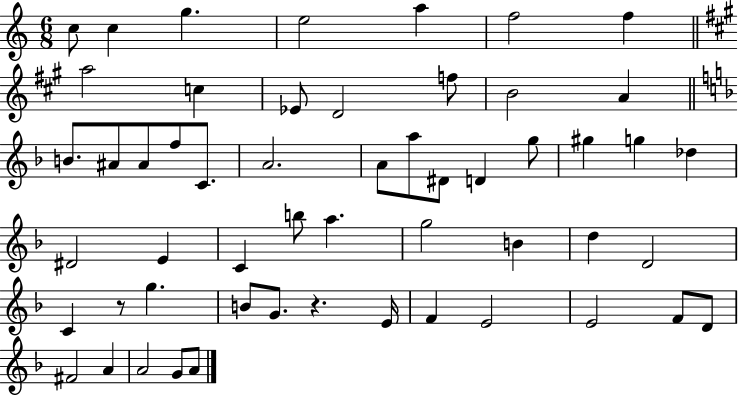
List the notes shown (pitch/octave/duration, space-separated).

C5/e C5/q G5/q. E5/h A5/q F5/h F5/q A5/h C5/q Eb4/e D4/h F5/e B4/h A4/q B4/e. A#4/e A#4/e F5/e C4/e. A4/h. A4/e A5/e D#4/e D4/q G5/e G#5/q G5/q Db5/q D#4/h E4/q C4/q B5/e A5/q. G5/h B4/q D5/q D4/h C4/q R/e G5/q. B4/e G4/e. R/q. E4/s F4/q E4/h E4/h F4/e D4/e F#4/h A4/q A4/h G4/e A4/e